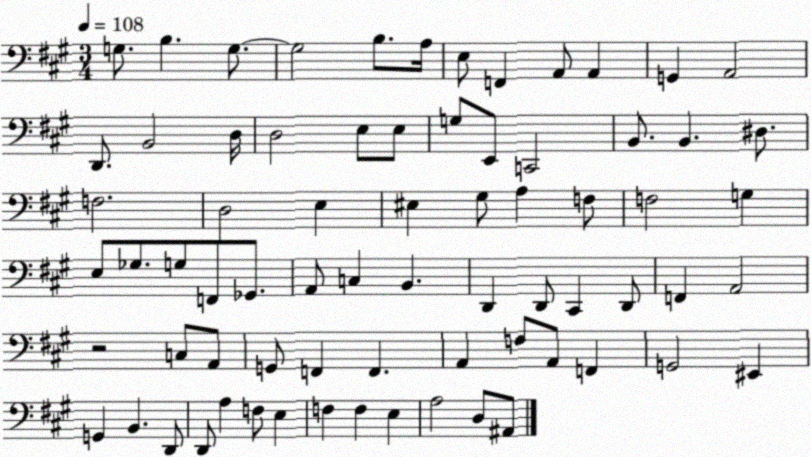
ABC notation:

X:1
T:
M:3/4
L:1/8
Q:1/4=108
K:A clef=bass
=G,3/2 B,3 =G,3/2- | =G,4 B,3/2 A,/2 | E, =F,,2 A,, A,,2 | =G,,2 A,,4 |
D,,3/2 B,,4 D,/2 | D,4 E, E, | =G, E,, =C,,4 | B,,3/2 B,,3 ^D,3/2 |
=F,6 | D,4 E,2 | ^E,2 G, A,2 =F, | =F,4 =G,2 |
E, _G,3/2 =G, =F,, _G,,3/2 | A,, =C,2 B,,3 | D,,2 D,, C,,2 D,, | =F,,2 A,,4 |
z4 =C, A,, | =G,, =F,,2 =F,,3 | A,,2 =F, A,, =F,,2 | =G,,4 ^E,,2 |
=G,,2 B,,3 D,, | D,, A,2 =F, E,2 | =F,2 =F,2 E,2 | A,4 D, ^A,, |]